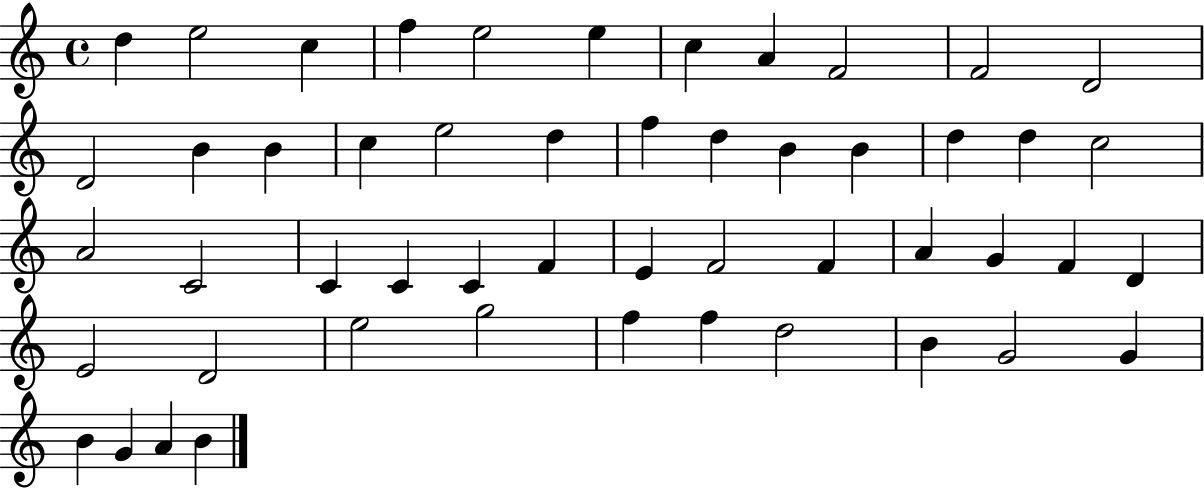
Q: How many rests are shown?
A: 0